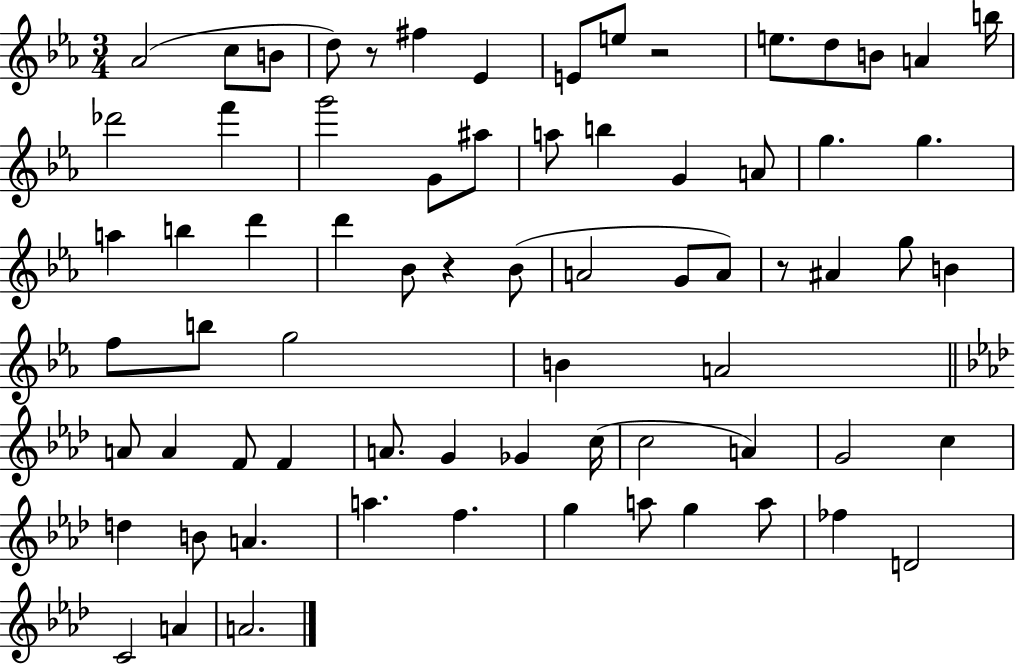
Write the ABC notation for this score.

X:1
T:
M:3/4
L:1/8
K:Eb
(A4 c =B | d) z ^f2 E2 | =E =e z4 | =e3/2 d =B =A2 =b/2 |
_d'4 f'2 | g'4 G ^a | =a =b2 G2 =A | g3 g3 |
=a2 =b2 d'2 | d'2 B z2 (B | =A4 G =A) | z ^A2 g =B2 |
f =b g4 | =B2 =A4 ||
K:Fm
=A =A2 F F2 | =A3/2 G2 _G2 (c/2 | c4 =A2) | G4 c2 |
=d2 =B =A3 | =a3 f3 | g2 =a g2 =a | _f2 =D4 |
C4 =A2 | =A6 |]